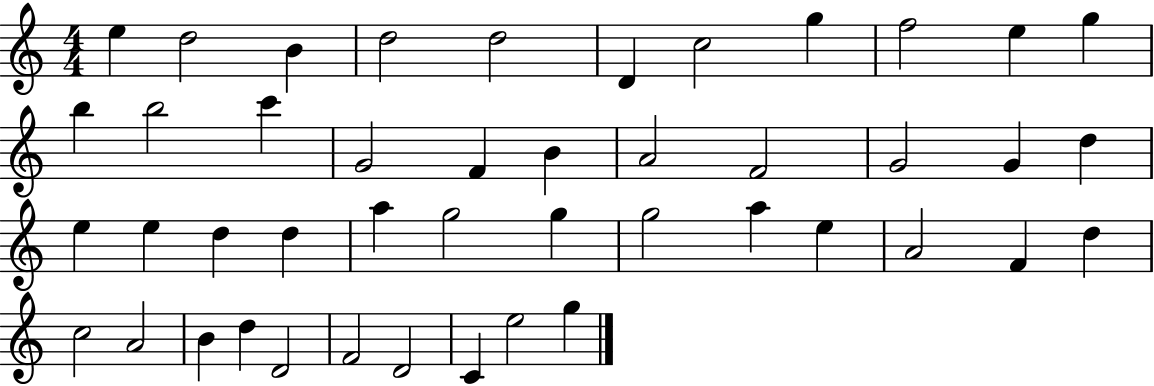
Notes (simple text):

E5/q D5/h B4/q D5/h D5/h D4/q C5/h G5/q F5/h E5/q G5/q B5/q B5/h C6/q G4/h F4/q B4/q A4/h F4/h G4/h G4/q D5/q E5/q E5/q D5/q D5/q A5/q G5/h G5/q G5/h A5/q E5/q A4/h F4/q D5/q C5/h A4/h B4/q D5/q D4/h F4/h D4/h C4/q E5/h G5/q